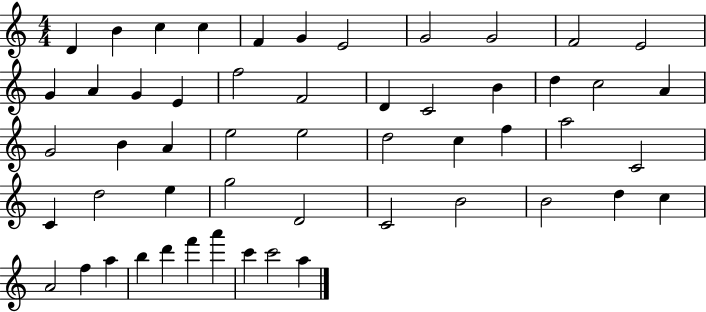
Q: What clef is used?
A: treble